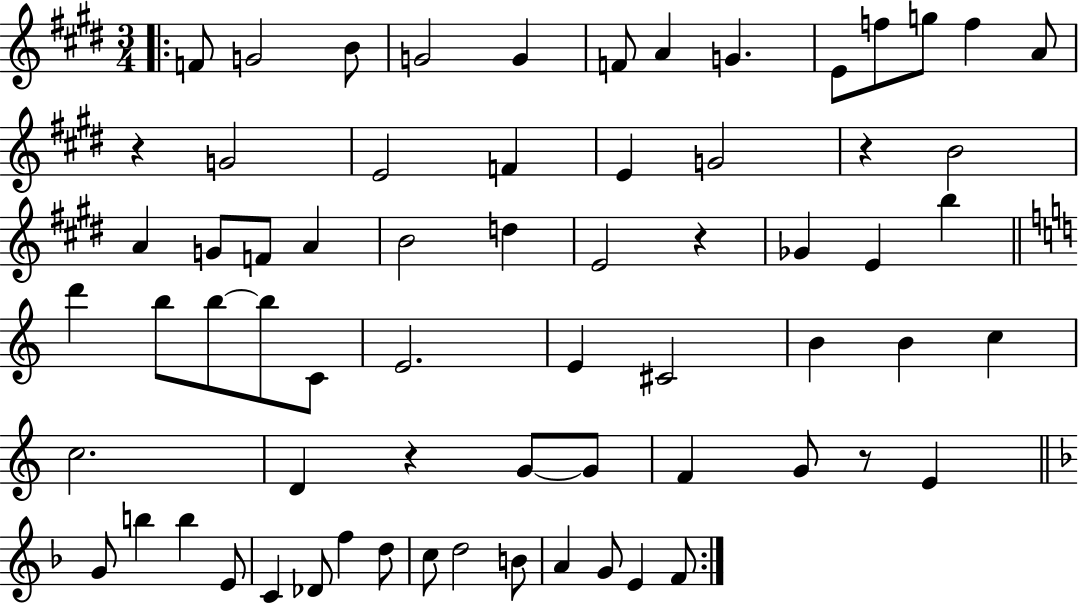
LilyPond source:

{
  \clef treble
  \numericTimeSignature
  \time 3/4
  \key e \major
  \repeat volta 2 { \bar ".|:" f'8 g'2 b'8 | g'2 g'4 | f'8 a'4 g'4. | e'8 f''8 g''8 f''4 a'8 | \break r4 g'2 | e'2 f'4 | e'4 g'2 | r4 b'2 | \break a'4 g'8 f'8 a'4 | b'2 d''4 | e'2 r4 | ges'4 e'4 b''4 | \break \bar "||" \break \key c \major d'''4 b''8 b''8~ b''8 c'8 | e'2. | e'4 cis'2 | b'4 b'4 c''4 | \break c''2. | d'4 r4 g'8~ g'8 | f'4 g'8 r8 e'4 | \bar "||" \break \key f \major g'8 b''4 b''4 e'8 | c'4 des'8 f''4 d''8 | c''8 d''2 b'8 | a'4 g'8 e'4 f'8 | \break }
}